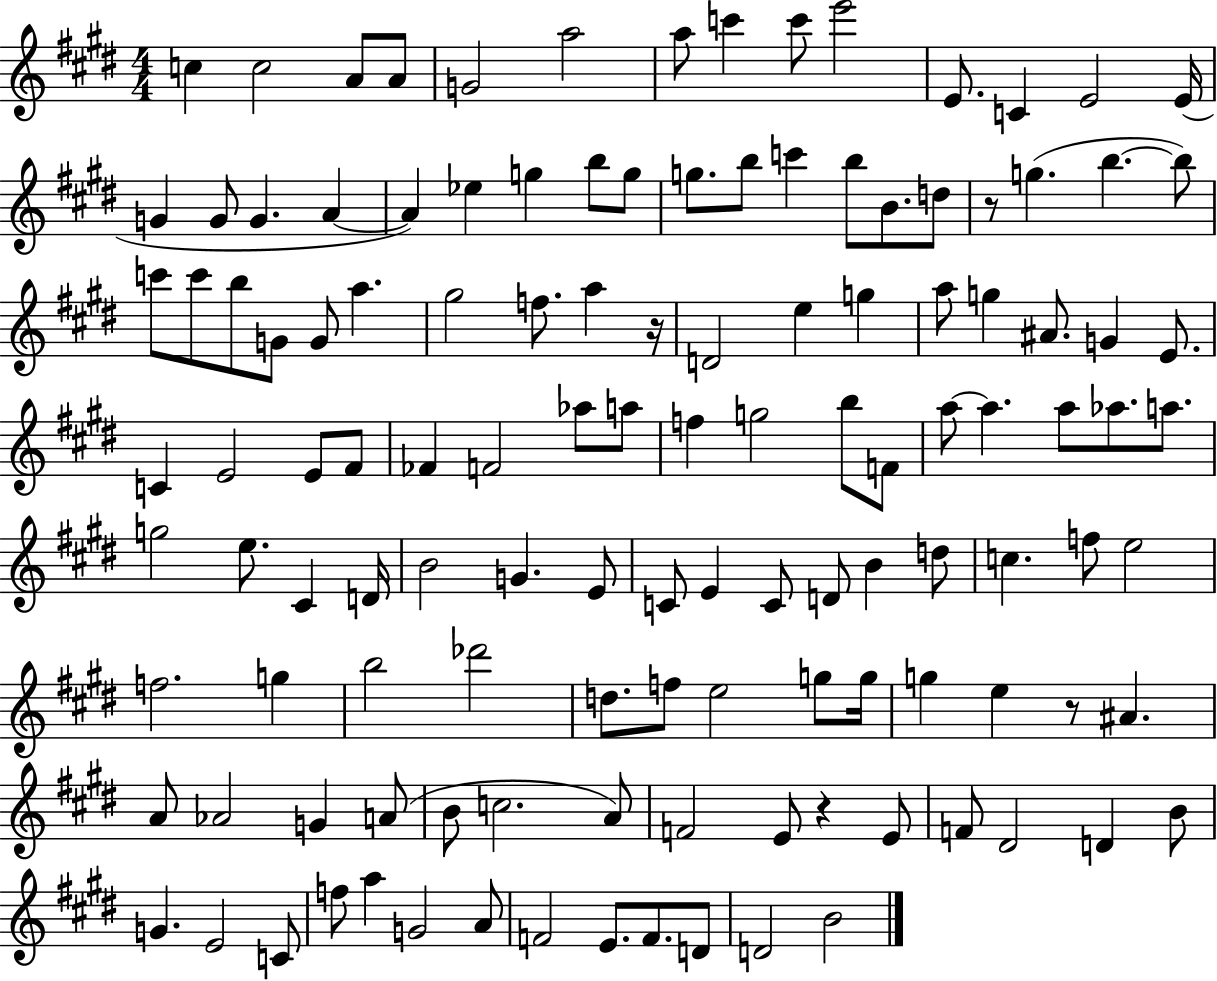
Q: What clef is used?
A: treble